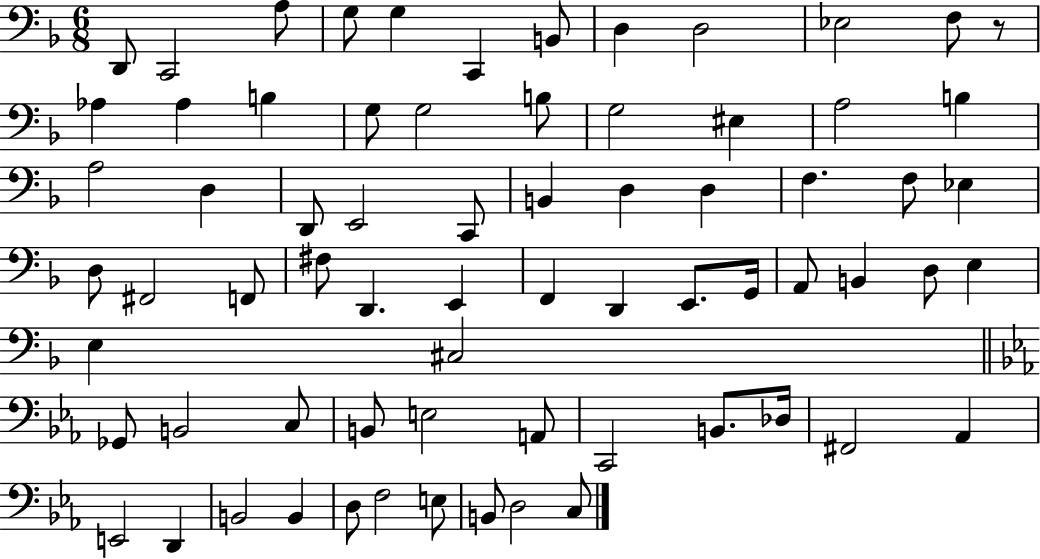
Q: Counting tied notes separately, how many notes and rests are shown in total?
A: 70